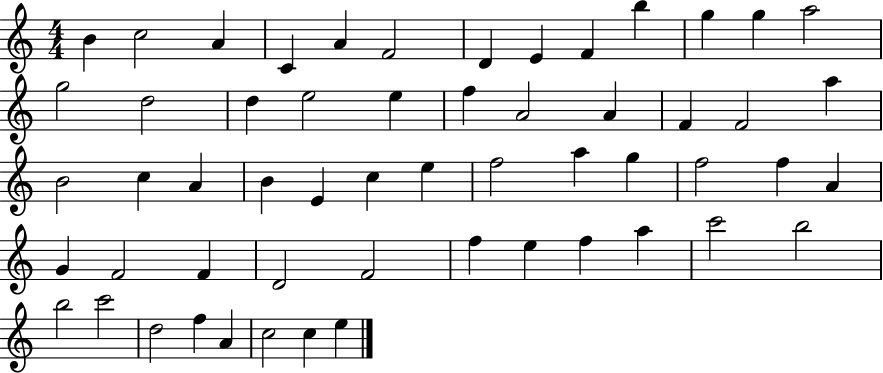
B4/q C5/h A4/q C4/q A4/q F4/h D4/q E4/q F4/q B5/q G5/q G5/q A5/h G5/h D5/h D5/q E5/h E5/q F5/q A4/h A4/q F4/q F4/h A5/q B4/h C5/q A4/q B4/q E4/q C5/q E5/q F5/h A5/q G5/q F5/h F5/q A4/q G4/q F4/h F4/q D4/h F4/h F5/q E5/q F5/q A5/q C6/h B5/h B5/h C6/h D5/h F5/q A4/q C5/h C5/q E5/q